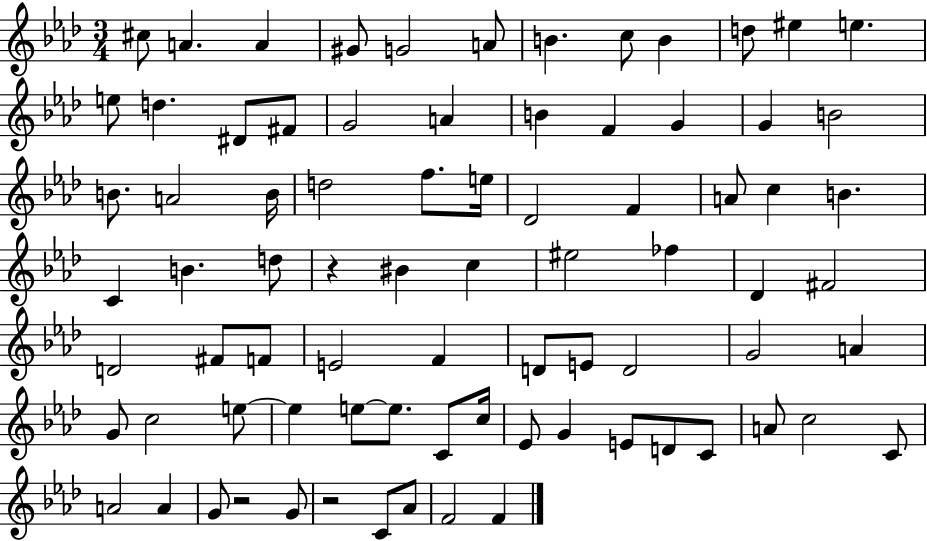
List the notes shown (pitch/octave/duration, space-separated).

C#5/e A4/q. A4/q G#4/e G4/h A4/e B4/q. C5/e B4/q D5/e E#5/q E5/q. E5/e D5/q. D#4/e F#4/e G4/h A4/q B4/q F4/q G4/q G4/q B4/h B4/e. A4/h B4/s D5/h F5/e. E5/s Db4/h F4/q A4/e C5/q B4/q. C4/q B4/q. D5/e R/q B#4/q C5/q E#5/h Fb5/q Db4/q F#4/h D4/h F#4/e F4/e E4/h F4/q D4/e E4/e D4/h G4/h A4/q G4/e C5/h E5/e E5/q E5/e E5/e. C4/e C5/s Eb4/e G4/q E4/e D4/e C4/e A4/e C5/h C4/e A4/h A4/q G4/e R/h G4/e R/h C4/e Ab4/e F4/h F4/q